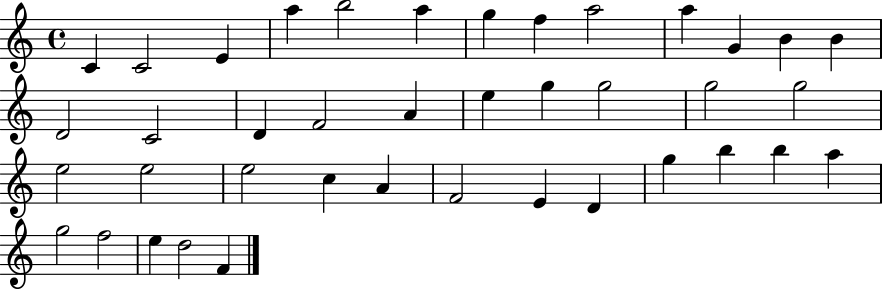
C4/q C4/h E4/q A5/q B5/h A5/q G5/q F5/q A5/h A5/q G4/q B4/q B4/q D4/h C4/h D4/q F4/h A4/q E5/q G5/q G5/h G5/h G5/h E5/h E5/h E5/h C5/q A4/q F4/h E4/q D4/q G5/q B5/q B5/q A5/q G5/h F5/h E5/q D5/h F4/q